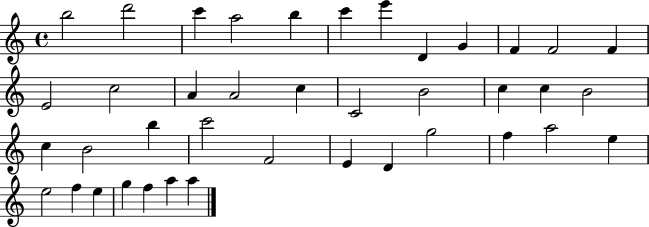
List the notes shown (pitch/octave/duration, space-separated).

B5/h D6/h C6/q A5/h B5/q C6/q E6/q D4/q G4/q F4/q F4/h F4/q E4/h C5/h A4/q A4/h C5/q C4/h B4/h C5/q C5/q B4/h C5/q B4/h B5/q C6/h F4/h E4/q D4/q G5/h F5/q A5/h E5/q E5/h F5/q E5/q G5/q F5/q A5/q A5/q